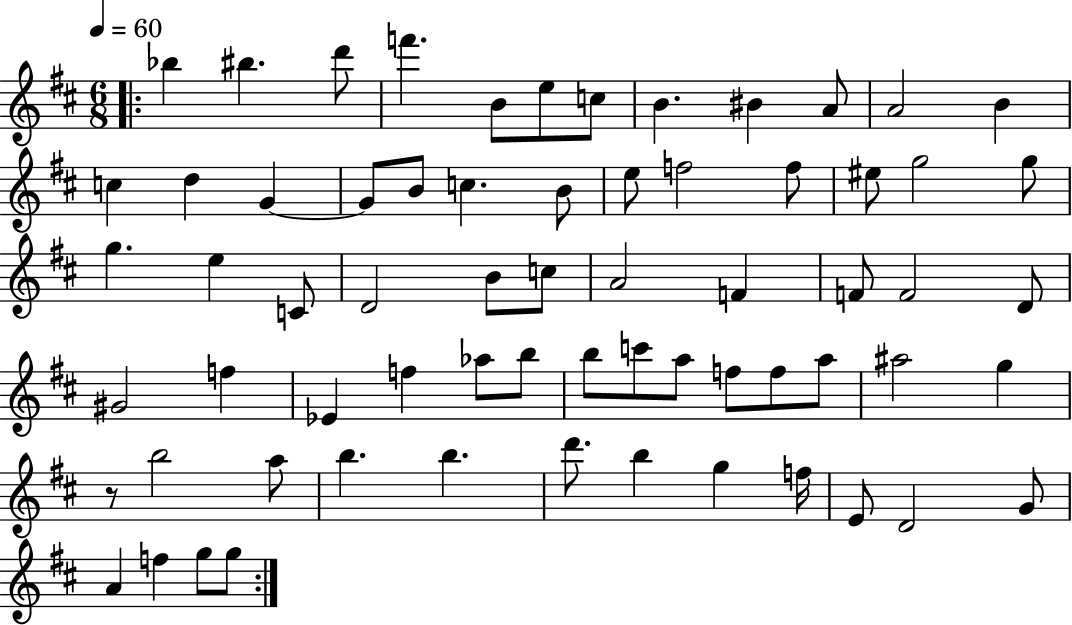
X:1
T:
M:6/8
L:1/8
Q:1/4=60
K:D
|: _b2 ^b3 d' | =f'3 B e =c | B3 ^B2 A | A4 B2 |
=c2 d2 G2- | G B =c3 B | e =f4 =f | ^e g4 g |
g3 e2 =C | D4 B =c | A4 =F2 | =F =F4 D |
^G4 =f2 | _E2 =f2 _a b | b =c' a =f =f a | ^a4 g2 |
z b4 a | b3 b3 | d'3/2 b2 g2 =f/2 | E D4 G |
A2 =f2 g g :|